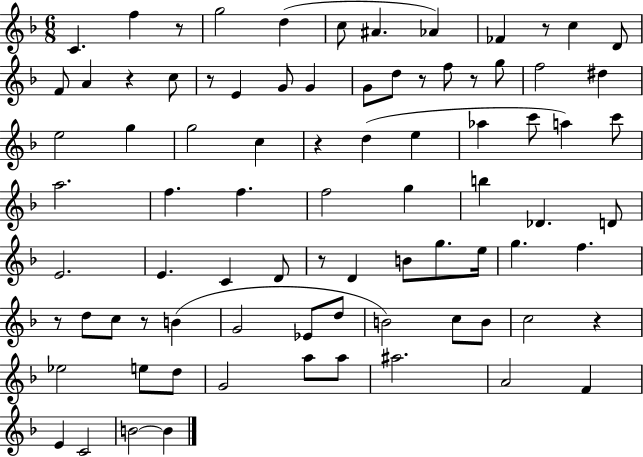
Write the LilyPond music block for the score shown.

{
  \clef treble
  \numericTimeSignature
  \time 6/8
  \key f \major
  c'4. f''4 r8 | g''2 d''4( | c''8 ais'4. aes'4) | fes'4 r8 c''4 d'8 | \break f'8 a'4 r4 c''8 | r8 e'4 g'8 g'4 | g'8 d''8 r8 f''8 r8 g''8 | f''2 dis''4 | \break e''2 g''4 | g''2 c''4 | r4 d''4( e''4 | aes''4 c'''8 a''4) c'''8 | \break a''2. | f''4. f''4. | f''2 g''4 | b''4 des'4. d'8 | \break e'2. | e'4. c'4 d'8 | r8 d'4 b'8 g''8. e''16 | g''4. f''4. | \break r8 d''8 c''8 r8 b'4( | g'2 ees'8 d''8 | b'2) c''8 b'8 | c''2 r4 | \break ees''2 e''8 d''8 | g'2 a''8 a''8 | ais''2. | a'2 f'4 | \break e'4 c'2 | b'2~ b'4 | \bar "|."
}